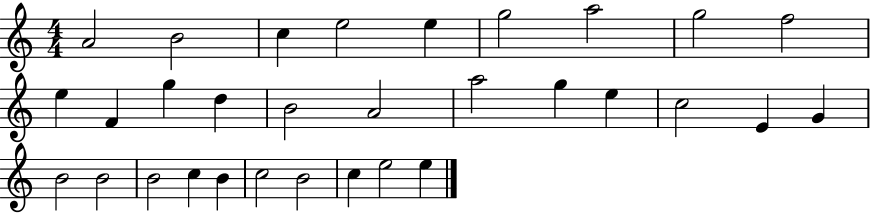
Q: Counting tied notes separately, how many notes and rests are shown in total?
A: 31